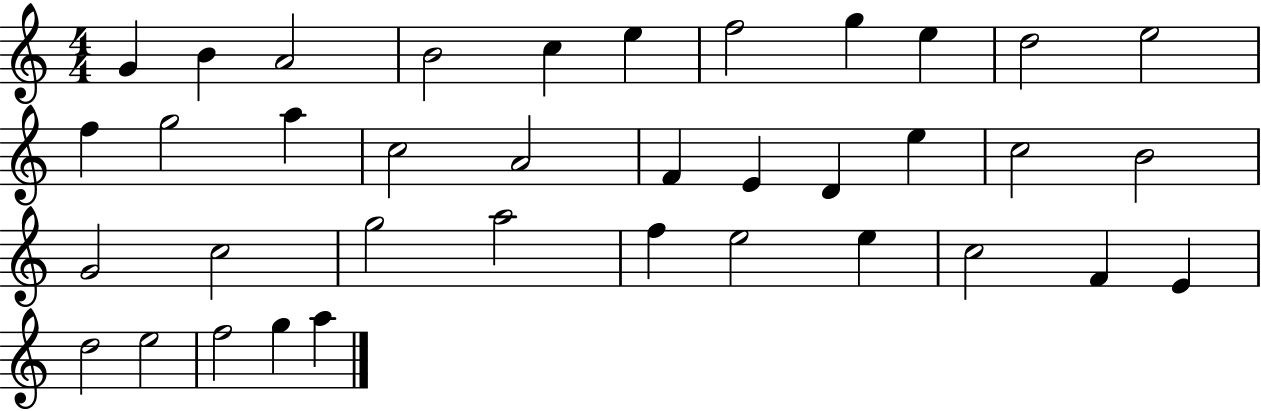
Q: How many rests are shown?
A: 0